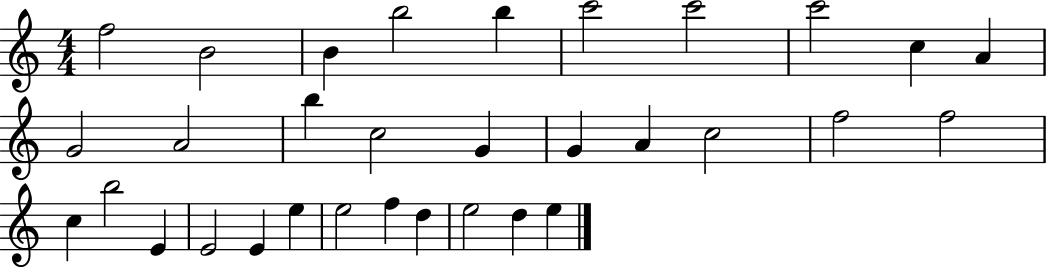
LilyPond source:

{
  \clef treble
  \numericTimeSignature
  \time 4/4
  \key c \major
  f''2 b'2 | b'4 b''2 b''4 | c'''2 c'''2 | c'''2 c''4 a'4 | \break g'2 a'2 | b''4 c''2 g'4 | g'4 a'4 c''2 | f''2 f''2 | \break c''4 b''2 e'4 | e'2 e'4 e''4 | e''2 f''4 d''4 | e''2 d''4 e''4 | \break \bar "|."
}